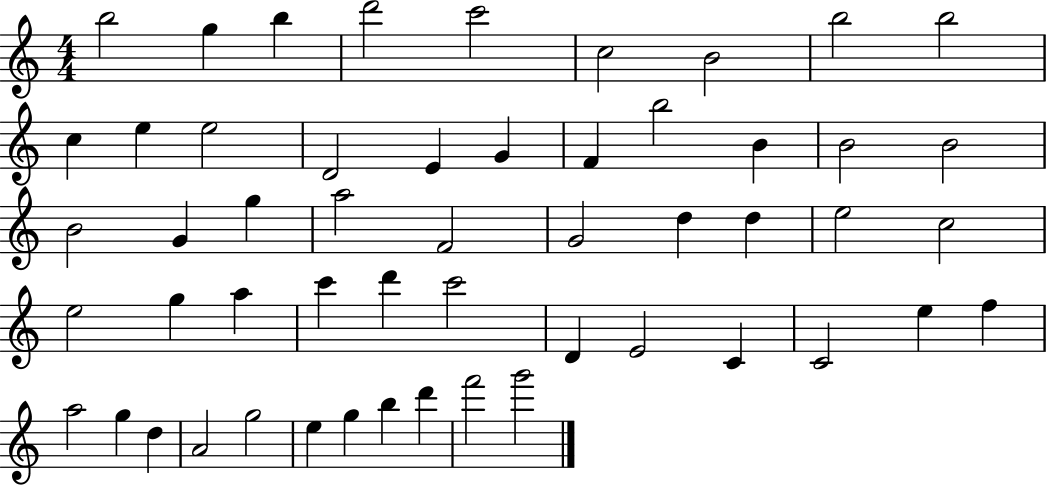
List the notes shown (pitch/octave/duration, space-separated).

B5/h G5/q B5/q D6/h C6/h C5/h B4/h B5/h B5/h C5/q E5/q E5/h D4/h E4/q G4/q F4/q B5/h B4/q B4/h B4/h B4/h G4/q G5/q A5/h F4/h G4/h D5/q D5/q E5/h C5/h E5/h G5/q A5/q C6/q D6/q C6/h D4/q E4/h C4/q C4/h E5/q F5/q A5/h G5/q D5/q A4/h G5/h E5/q G5/q B5/q D6/q F6/h G6/h